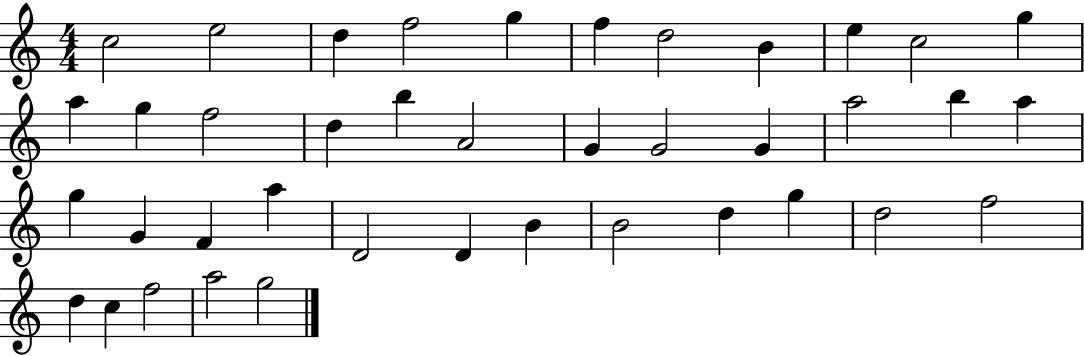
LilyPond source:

{
  \clef treble
  \numericTimeSignature
  \time 4/4
  \key c \major
  c''2 e''2 | d''4 f''2 g''4 | f''4 d''2 b'4 | e''4 c''2 g''4 | \break a''4 g''4 f''2 | d''4 b''4 a'2 | g'4 g'2 g'4 | a''2 b''4 a''4 | \break g''4 g'4 f'4 a''4 | d'2 d'4 b'4 | b'2 d''4 g''4 | d''2 f''2 | \break d''4 c''4 f''2 | a''2 g''2 | \bar "|."
}